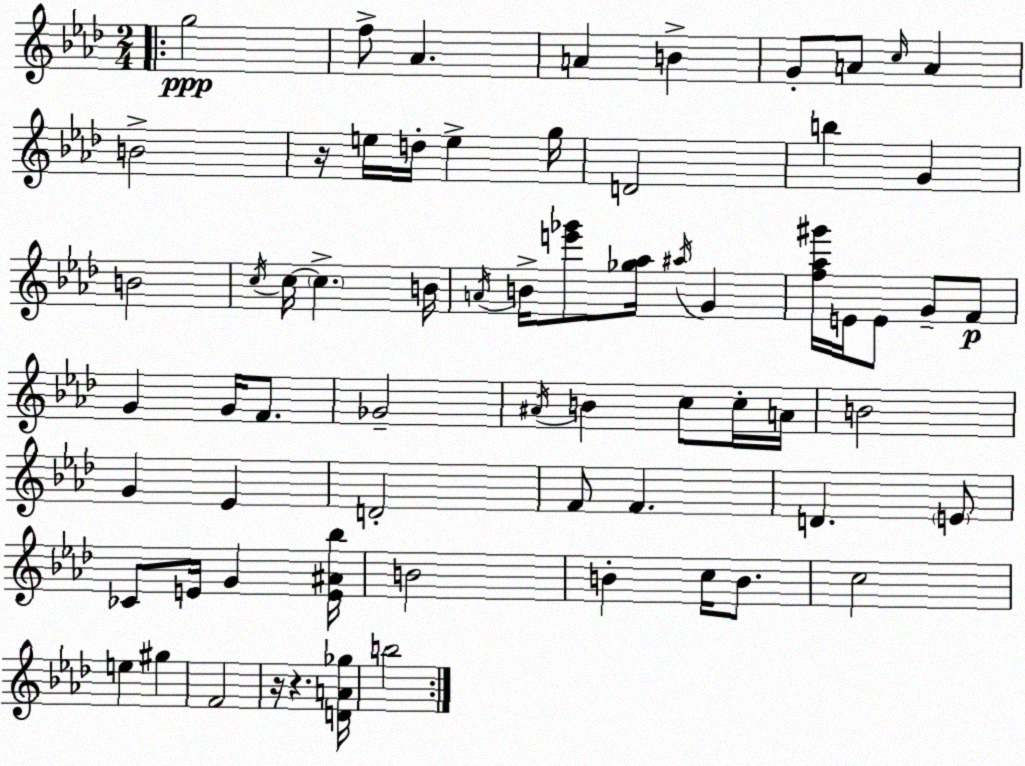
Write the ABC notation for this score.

X:1
T:
M:2/4
L:1/8
K:Fm
|: !ppp!g4 | !accent!f A3 | =A2 !accent!=B2 | .G =A {c/2} =A2 |
!accent!=B4 | z/2 =e/2 .=d/2 !accent!=e2 g/2 | =D4 | =b2 G2 |
=B4 | {/c/2} c/2- !accent!c3 =B/2 | {/=A/2} !accent!=B/2 [=e'_g'] [_g_a]/2 {/^a/2} =G2 | [fa^g']/2 =E/2 =E !tenuto!=G !p!F |
G2 G/2 F3/2 | !tenuto!_G4 | {/^A/2} =B2 c .c/2 =A/2 | =B4 |
G2 E2 | .=D4 | F F3 | =D3 =E |
_C =E/2 G2 [=E^Ab]/2 | =B4 | .=B2 c/2 =B3/2 | c4 |
=e2 ^g2 | F4 | z/2 z3 [=D=A_g]/2 | =b4 :|